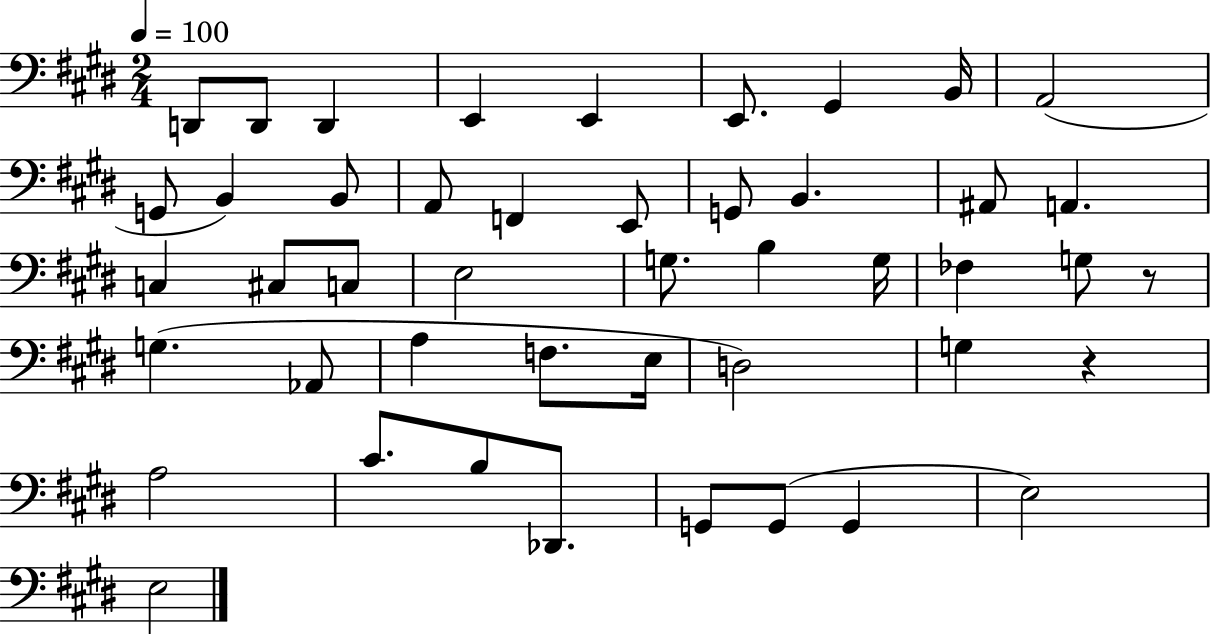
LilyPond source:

{
  \clef bass
  \numericTimeSignature
  \time 2/4
  \key e \major
  \tempo 4 = 100
  d,8 d,8 d,4 | e,4 e,4 | e,8. gis,4 b,16 | a,2( | \break g,8 b,4) b,8 | a,8 f,4 e,8 | g,8 b,4. | ais,8 a,4. | \break c4 cis8 c8 | e2 | g8. b4 g16 | fes4 g8 r8 | \break g4.( aes,8 | a4 f8. e16 | d2) | g4 r4 | \break a2 | cis'8. b8 des,8. | g,8 g,8( g,4 | e2) | \break e2 | \bar "|."
}